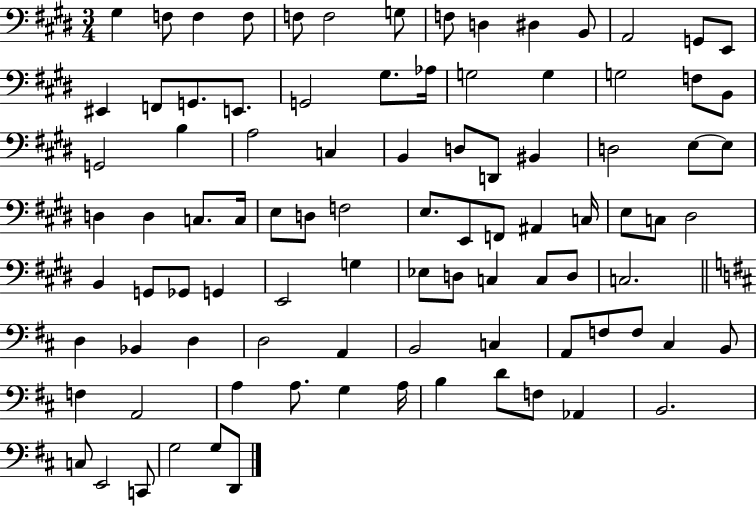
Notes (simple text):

G#3/q F3/e F3/q F3/e F3/e F3/h G3/e F3/e D3/q D#3/q B2/e A2/h G2/e E2/e E#2/q F2/e G2/e. E2/e. G2/h G#3/e. Ab3/s G3/h G3/q G3/h F3/e B2/e G2/h B3/q A3/h C3/q B2/q D3/e D2/e B#2/q D3/h E3/e E3/e D3/q D3/q C3/e. C3/s E3/e D3/e F3/h E3/e. E2/e F2/e A#2/q C3/s E3/e C3/e D#3/h B2/q G2/e Gb2/e G2/q E2/h G3/q Eb3/e D3/e C3/q C3/e D3/e C3/h. D3/q Bb2/q D3/q D3/h A2/q B2/h C3/q A2/e F3/e F3/e C#3/q B2/e F3/q A2/h A3/q A3/e. G3/q A3/s B3/q D4/e F3/e Ab2/q B2/h. C3/e E2/h C2/e G3/h G3/e D2/e